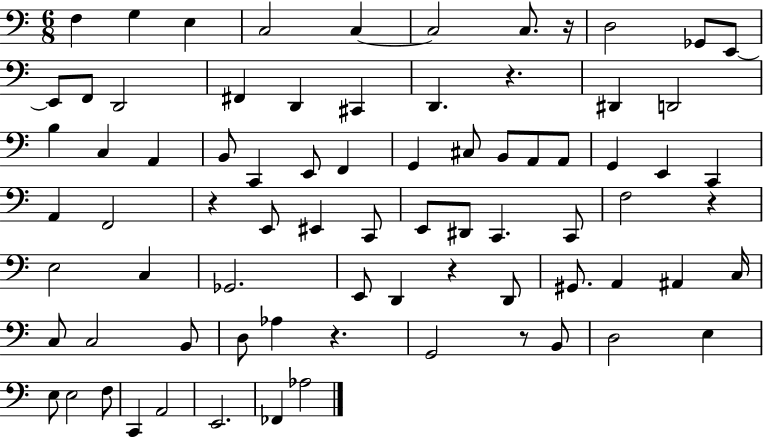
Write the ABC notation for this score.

X:1
T:
M:6/8
L:1/8
K:C clef=bass
F,2 G,2 E,2 | C,4 C,2- | C,4 C,3/2 z/2 | D,4 _G,, E,,- |
E,, F,, D,,4 | ^F,,2 D,,2 ^C,,2 | D,,3 z3 | ^D,,2 =D,,4 |
B,2 C,2 A,,2 | B,, C,,2 E,, F,,2 | G,,2 ^C, B,, A,, A,, | G,,2 E,,2 C,,2 |
A,,2 F,,4 | z2 E,, ^E,,2 C,, | E,, ^D,, C,,3 C,, | F,4 z2 |
E,4 C,2 | _G,,6 | E,, D,,2 z2 D,, | ^G,,3/2 A,,2 ^A,,2 C,/2 |
C, C,4 B,, | D, _A,2 z3 | G,,4 z B,, | D,4 E,2 |
E, E,4 F, | C,,2 A,,4 | E,,6 | _F,,2 _A,4 |]